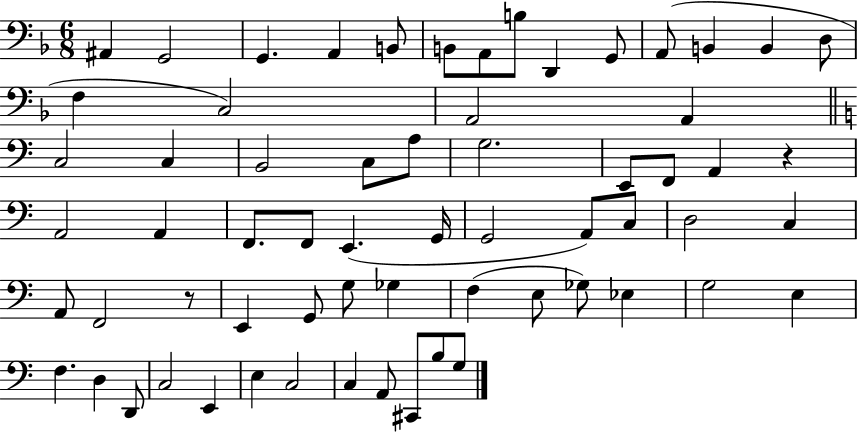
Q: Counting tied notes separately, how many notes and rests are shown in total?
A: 64